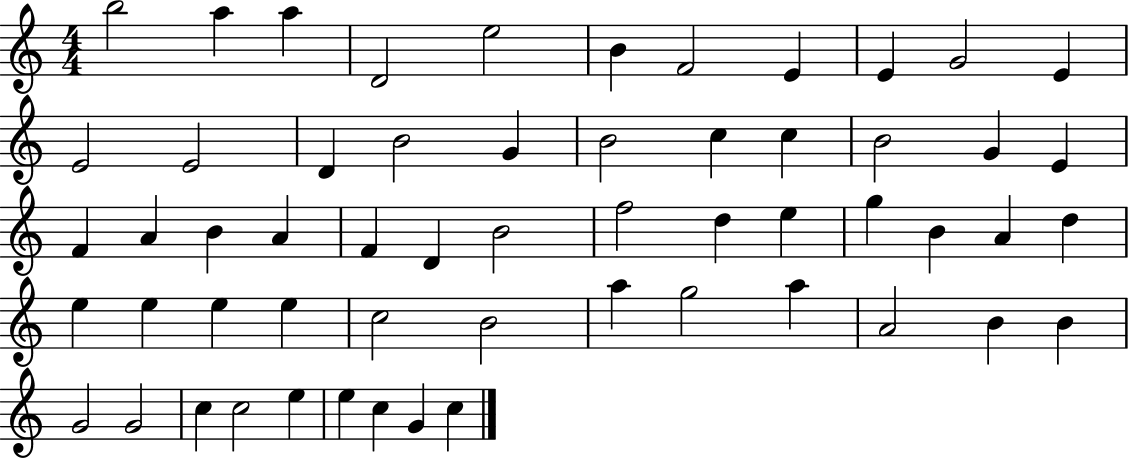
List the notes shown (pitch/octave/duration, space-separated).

B5/h A5/q A5/q D4/h E5/h B4/q F4/h E4/q E4/q G4/h E4/q E4/h E4/h D4/q B4/h G4/q B4/h C5/q C5/q B4/h G4/q E4/q F4/q A4/q B4/q A4/q F4/q D4/q B4/h F5/h D5/q E5/q G5/q B4/q A4/q D5/q E5/q E5/q E5/q E5/q C5/h B4/h A5/q G5/h A5/q A4/h B4/q B4/q G4/h G4/h C5/q C5/h E5/q E5/q C5/q G4/q C5/q